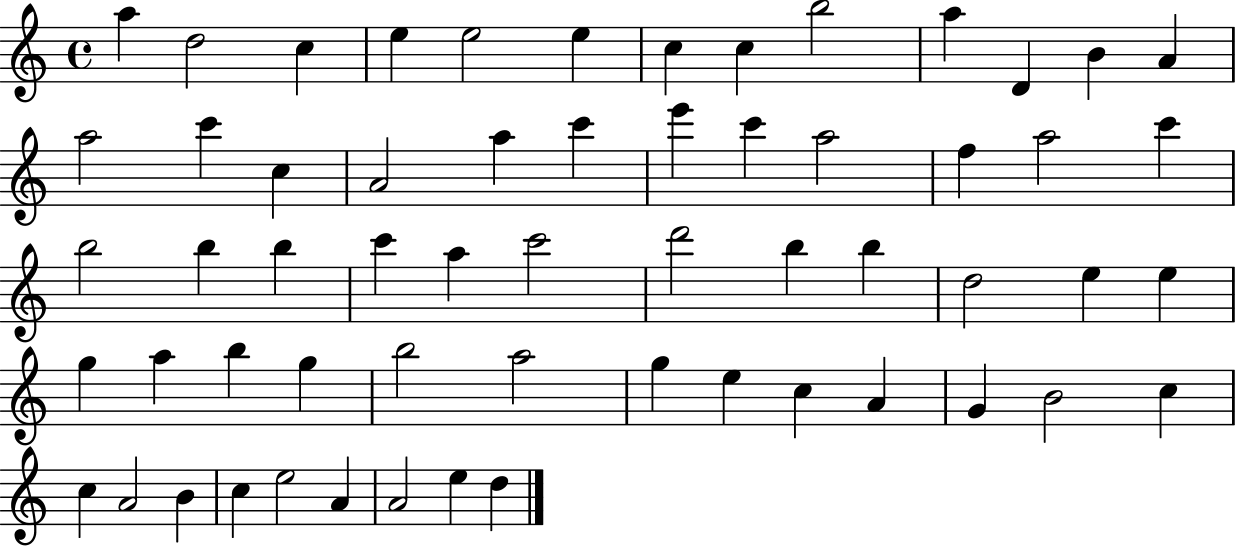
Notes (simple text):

A5/q D5/h C5/q E5/q E5/h E5/q C5/q C5/q B5/h A5/q D4/q B4/q A4/q A5/h C6/q C5/q A4/h A5/q C6/q E6/q C6/q A5/h F5/q A5/h C6/q B5/h B5/q B5/q C6/q A5/q C6/h D6/h B5/q B5/q D5/h E5/q E5/q G5/q A5/q B5/q G5/q B5/h A5/h G5/q E5/q C5/q A4/q G4/q B4/h C5/q C5/q A4/h B4/q C5/q E5/h A4/q A4/h E5/q D5/q